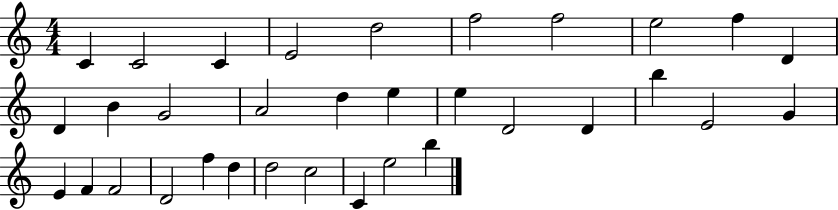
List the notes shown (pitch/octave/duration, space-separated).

C4/q C4/h C4/q E4/h D5/h F5/h F5/h E5/h F5/q D4/q D4/q B4/q G4/h A4/h D5/q E5/q E5/q D4/h D4/q B5/q E4/h G4/q E4/q F4/q F4/h D4/h F5/q D5/q D5/h C5/h C4/q E5/h B5/q